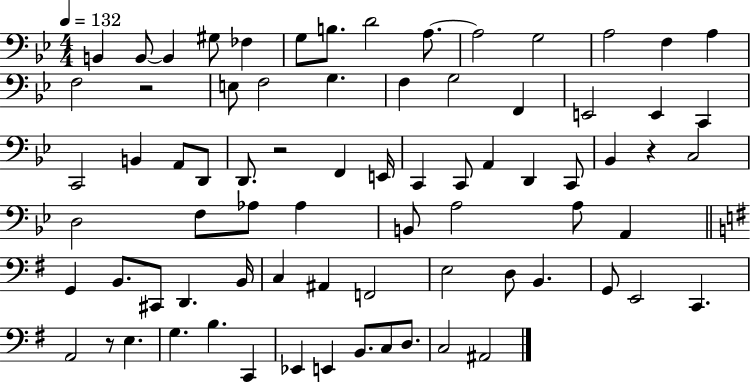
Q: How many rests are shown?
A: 4